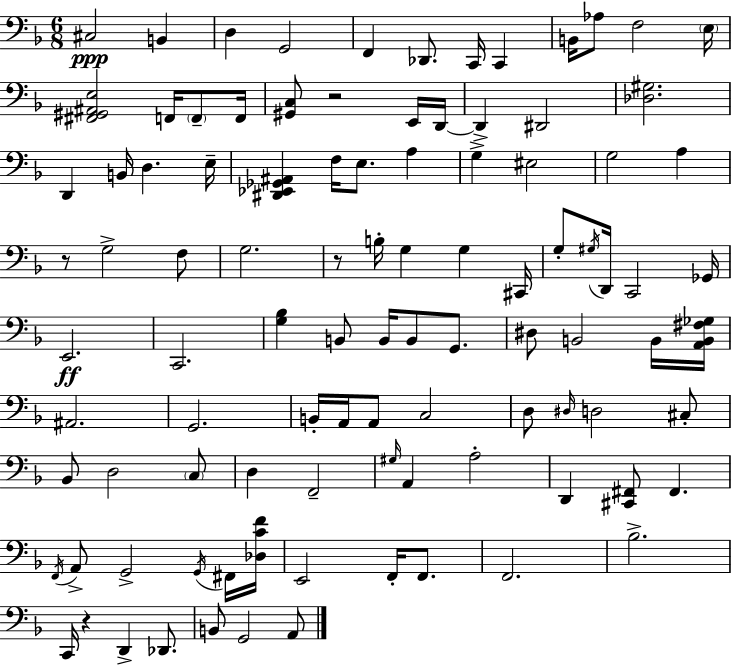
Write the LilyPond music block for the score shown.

{
  \clef bass
  \numericTimeSignature
  \time 6/8
  \key d \minor
  cis2\ppp b,4 | d4 g,2 | f,4 des,8. c,16 c,4 | b,16 aes8 f2 \parenthesize e16 | \break <fis, gis, ais, e>2 f,16 \parenthesize f,8-- f,16 | <gis, c>8 r2 e,16 d,16~ | d,4-> dis,2 | <des gis>2. | \break d,4 b,16 d4. e16-- | <dis, ees, ges, ais,>4 f16 e8. a4 | g4-> eis2 | g2 a4 | \break r8 g2-> f8 | g2. | r8 b16-. g4 g4 cis,16 | g8-. \acciaccatura { gis16 } d,16 c,2 ges,16 | \break e,2.\ff | c,2. | <g bes>4 b,8 b,16 b,8 g,8. | dis8 b,2 b,16 <a, b, fis ges>16 | \break ais,2. | g,2. | b,16-. a,16 a,8 c2 | d8 \grace { dis16 } d2 cis8-. | \break bes,8 d2 \parenthesize c8 | d4 f,2-- | \grace { gis16 } a,4 a2-. | d,4 <cis, fis,>8 fis,4. | \break \acciaccatura { f,16 } a,8-> g,2-> \acciaccatura { g,16 } fis,16 <des c' f'>16 | e,2 f,16-. f,8. | f,2. | bes2.-> | \break c,16 r4 d,4-> des,8. | b,8 g,2 a,8 | \bar "|."
}